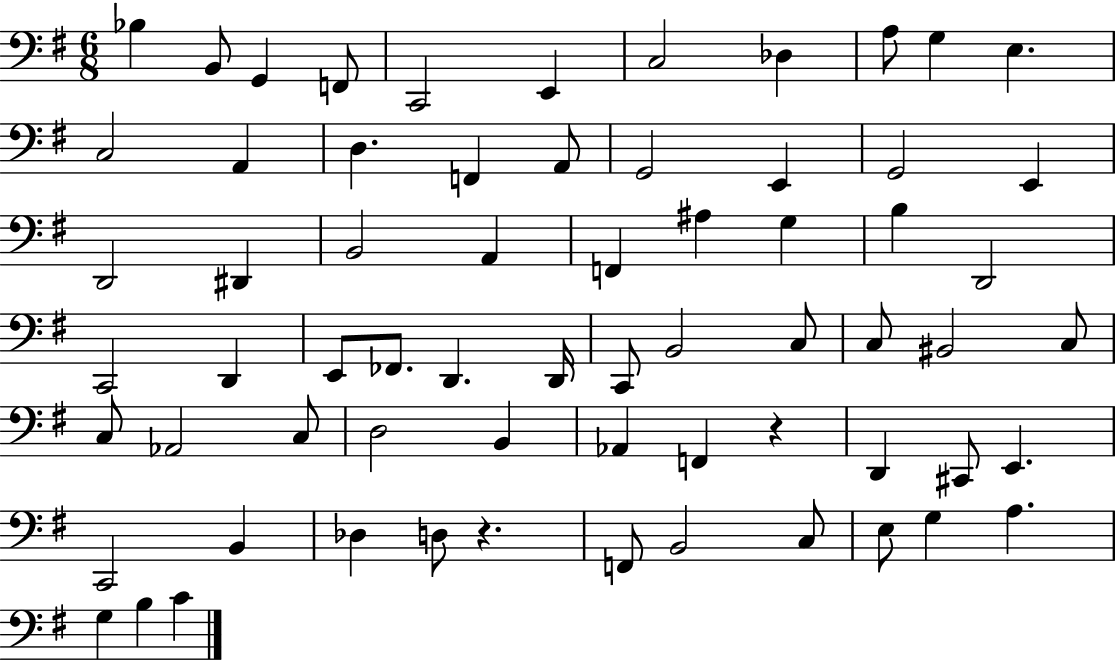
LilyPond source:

{
  \clef bass
  \numericTimeSignature
  \time 6/8
  \key g \major
  bes4 b,8 g,4 f,8 | c,2 e,4 | c2 des4 | a8 g4 e4. | \break c2 a,4 | d4. f,4 a,8 | g,2 e,4 | g,2 e,4 | \break d,2 dis,4 | b,2 a,4 | f,4 ais4 g4 | b4 d,2 | \break c,2 d,4 | e,8 fes,8. d,4. d,16 | c,8 b,2 c8 | c8 bis,2 c8 | \break c8 aes,2 c8 | d2 b,4 | aes,4 f,4 r4 | d,4 cis,8 e,4. | \break c,2 b,4 | des4 d8 r4. | f,8 b,2 c8 | e8 g4 a4. | \break g4 b4 c'4 | \bar "|."
}